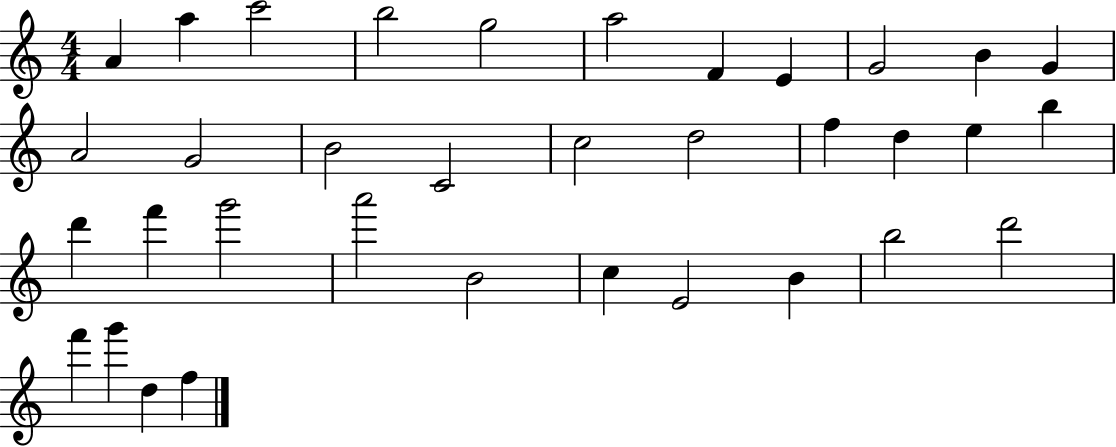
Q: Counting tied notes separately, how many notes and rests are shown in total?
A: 35